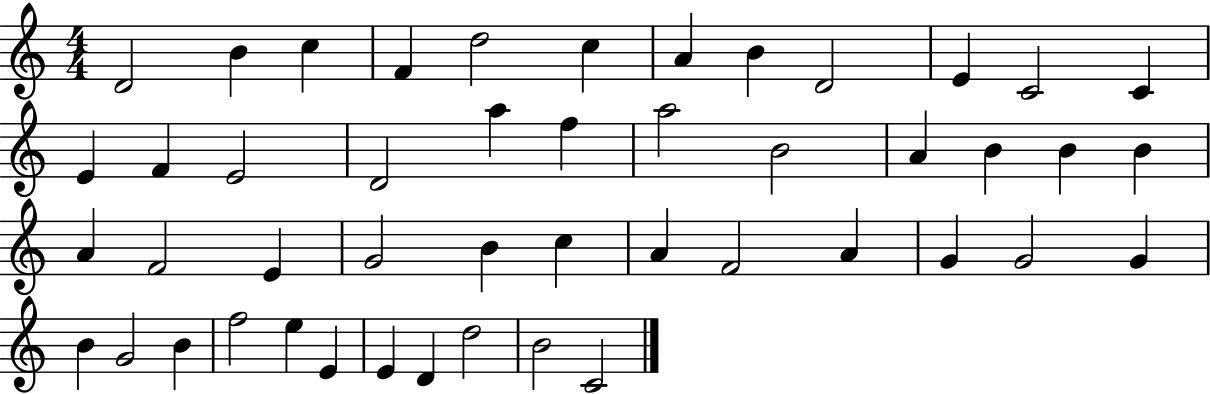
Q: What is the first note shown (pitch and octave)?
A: D4